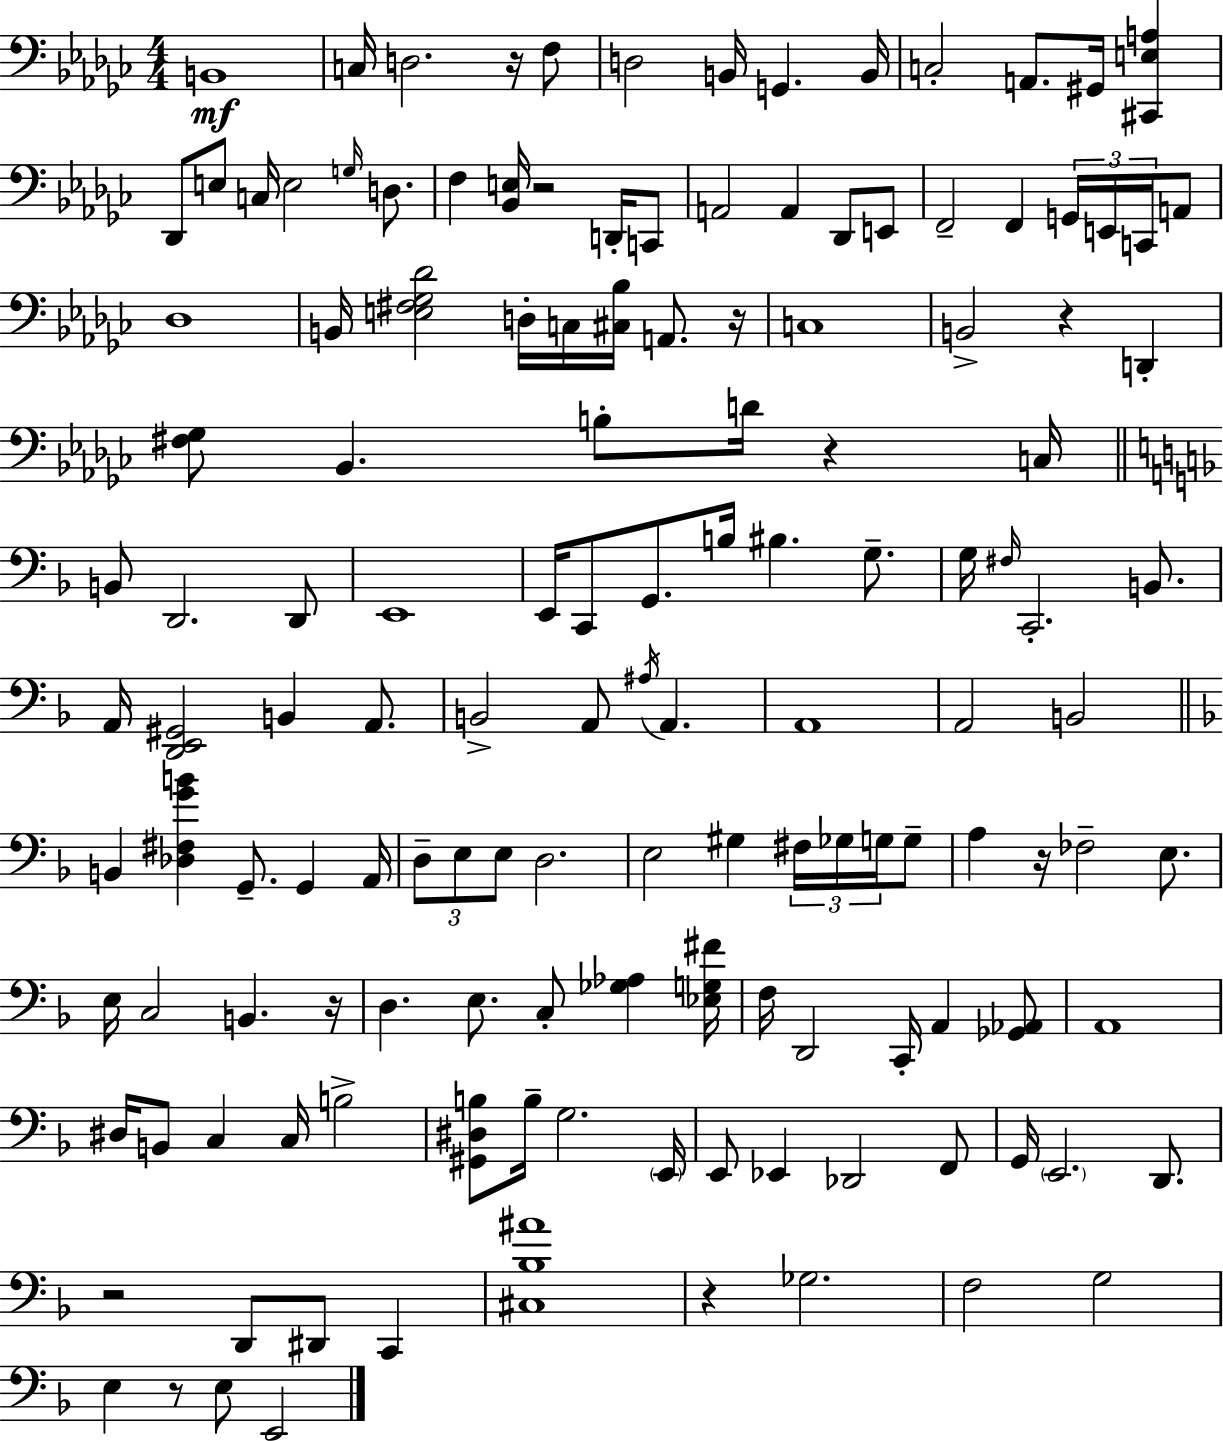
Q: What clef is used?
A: bass